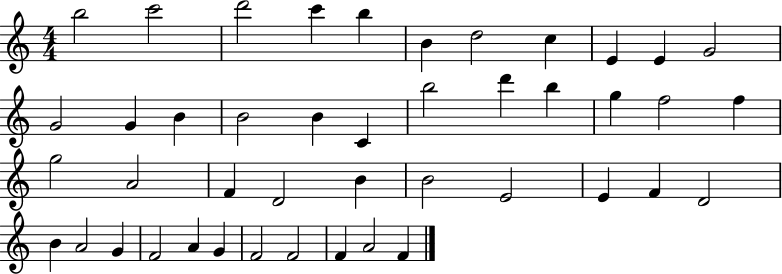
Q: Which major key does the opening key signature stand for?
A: C major